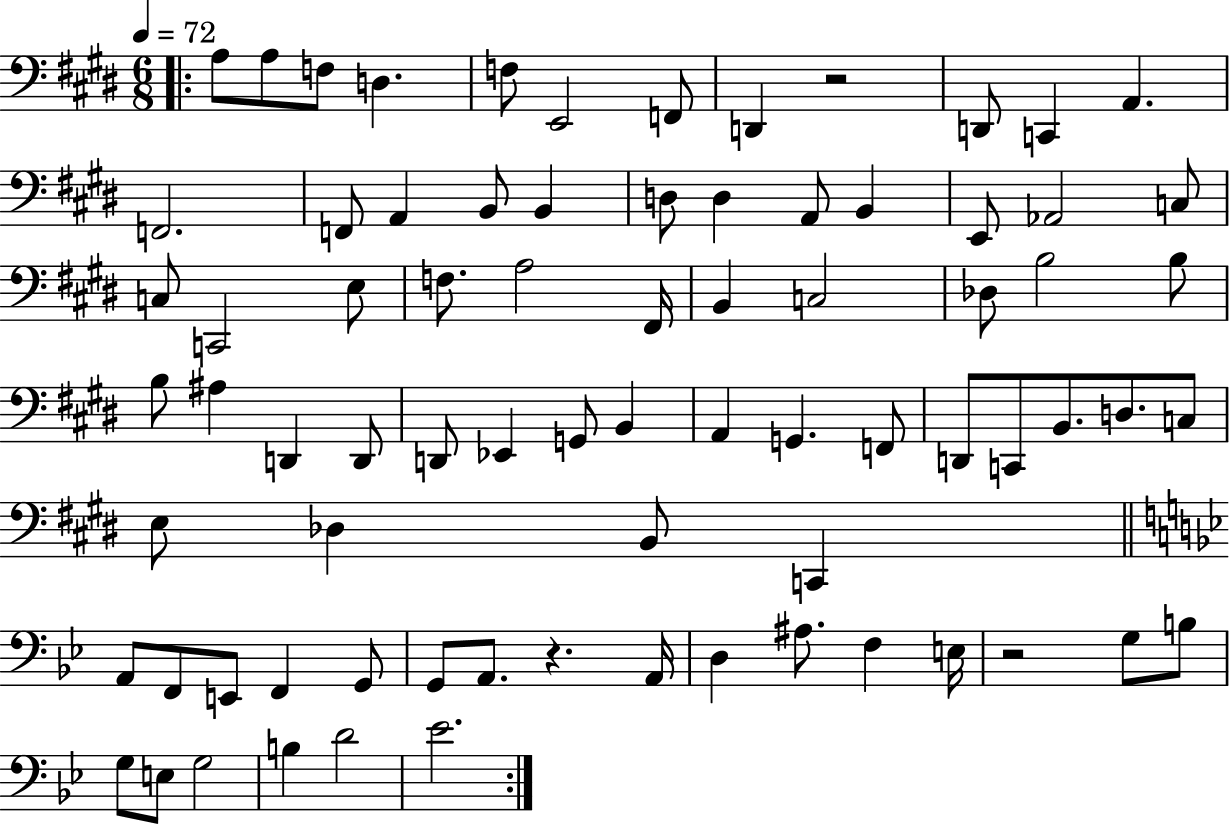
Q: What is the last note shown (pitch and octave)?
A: Eb4